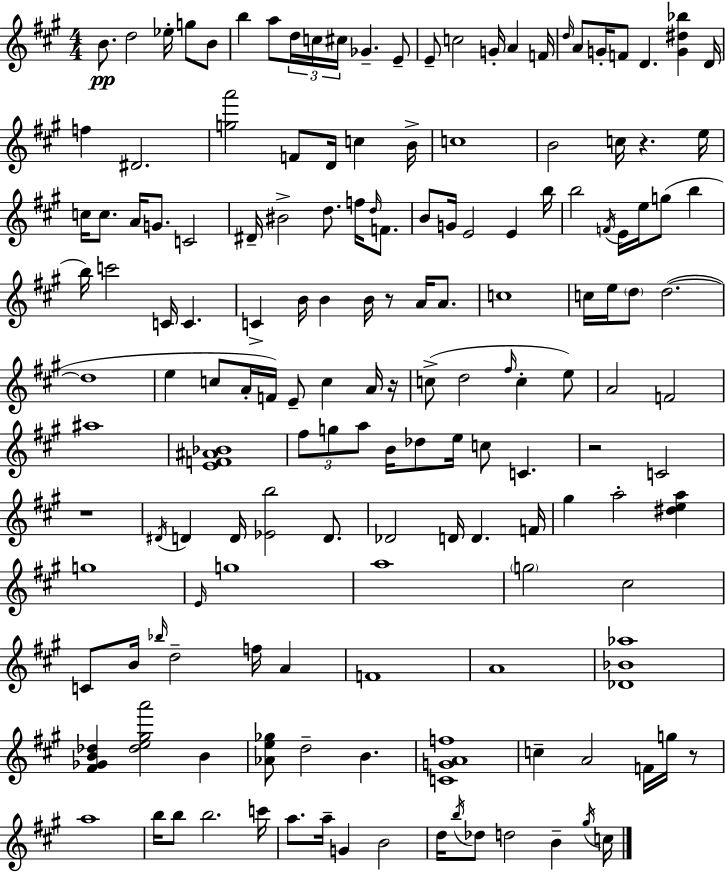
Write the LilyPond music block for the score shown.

{
  \clef treble
  \numericTimeSignature
  \time 4/4
  \key a \major
  b'8.\pp d''2 ees''16-. g''8 b'8 | b''4 a''8 \tuplet 3/2 { d''16 c''16 cis''16 } ges'4.-- e'8-- | e'8-- c''2 g'16-. a'4 f'16 | \grace { d''16 } a'8 g'16-. f'8 d'4. <g' dis'' bes''>4 d'16 | \break f''4 dis'2. | <g'' a'''>2 f'8 d'16 c''4 b'16-> | c''1 | b'2 c''16 r4. e''16 | \break c''16 c''8. a'16 g'8. c'2 | dis'16-- bis'2-> d''8. f''16 \grace { d''16 } f'8. | b'8 g'16 e'2 e'4 b''16 | b''2 \acciaccatura { f'16 } e'16 e''16 g''8( b''4 | \break b''16) c'''2 c'16 c'4. | c'4-> b'16 b'4 b'16 r8 a'16 a'8. | c''1 | c''16 e''16 \parenthesize d''8 d''2.~( | \break d''1 | e''4 c''8 a'16-. f'16) e'8-- c''4 a'16 r16 | c''8->( d''2 \grace { fis''16 } c''4-. e''8) | a'2 f'2 | \break ais''1 | <e' f' ais' bes'>1 | \tuplet 3/2 { fis''8 g''8 a''8 } b'16 des''8 e''16 c''8 c'4. | r2 c'2 | \break r1 | \acciaccatura { dis'16 } d'4 d'16 <ees' b''>2 d'8. | des'2 d'16 d'4. f'16 | gis''4 a''2-. <dis'' e'' a''>4 | \break g''1 | \grace { e'16 } g''1 | a''1 | \parenthesize g''2 cis''2 | \break c'8 b'16 \grace { bes''16 } d''2-- f''16 a'4 | f'1 | a'1 | <des' bes' aes''>1 | \break <fis' ges' b' des''>4 <des'' e'' gis'' a'''>2 b'4 | <aes' e'' ges''>8 d''2-- b'4. | <c' g' a' f''>1 | c''4-- a'2 f'16 g''16 r8 | \break a''1 | b''16 b''8 b''2. c'''16 | a''8. a''16-- g'4 b'2 | d''16 \acciaccatura { b''16 } des''8 d''2 b'4-- \acciaccatura { gis''16 } c''16 | \break \bar "|."
}